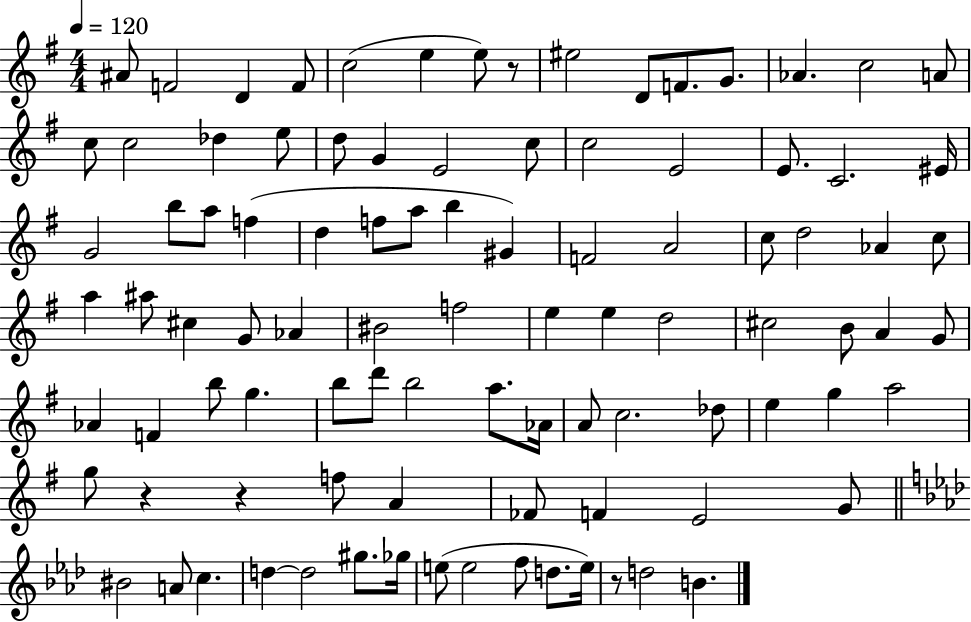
X:1
T:
M:4/4
L:1/8
Q:1/4=120
K:G
^A =F4 D2 =F | (c4 e2 e) z | ^e4 D =F3/2 G3/2 | _A3 c4 =A |
c c4 _d2 e | d G2 E4 c | c4 E4 | E3/2 C6 ^E/2 |
G4 b a (=f2 | d2 =f a b2 ^G2) | =F4 A4 | c d4 _A2 c |
a2 ^a ^c2 G _A2 | ^B4 =f4 | e2 e2 d4 | ^c4 B A2 G |
_A2 =F2 b g3 | b d' b4 a3/2 _A/2 | A c6 _d | e2 g2 a4 |
g z2 z2 =f A2 | _F =F2 E4 G ||
K:Fm
^B4 =A c3 | =d2- =d4 ^g3/2 _g/2 | (=e =e4 f =d3/2 =e/2) | z =d4 =B3 |]